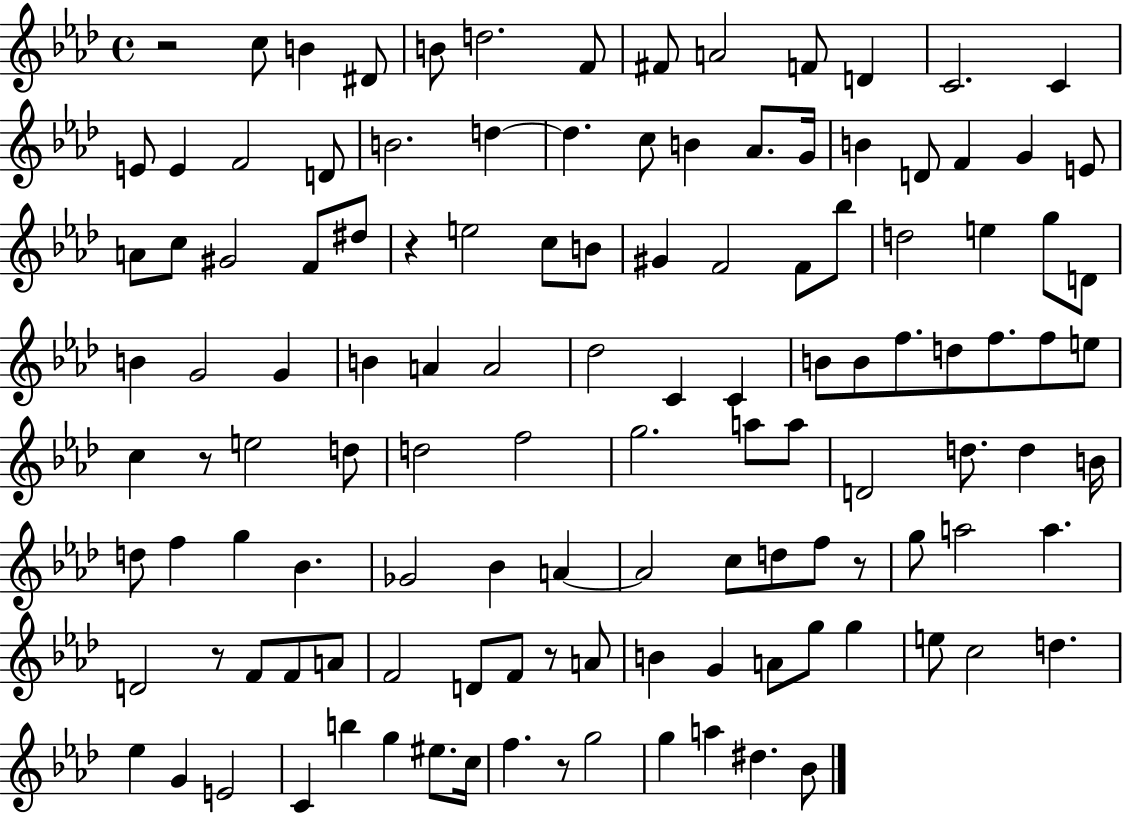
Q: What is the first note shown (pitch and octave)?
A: C5